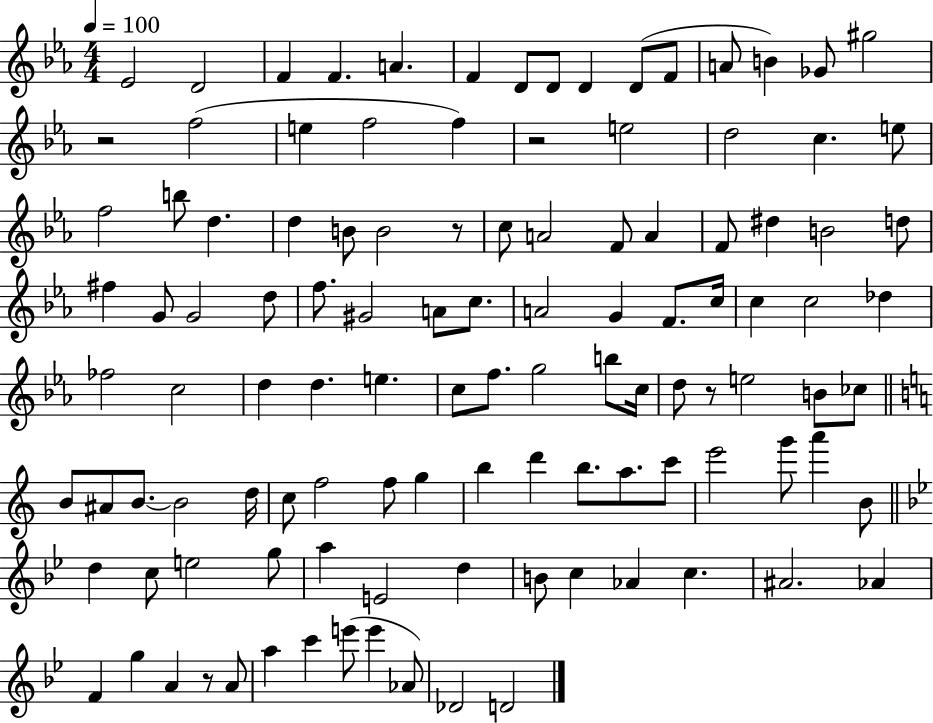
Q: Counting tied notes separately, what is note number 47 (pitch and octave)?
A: G4